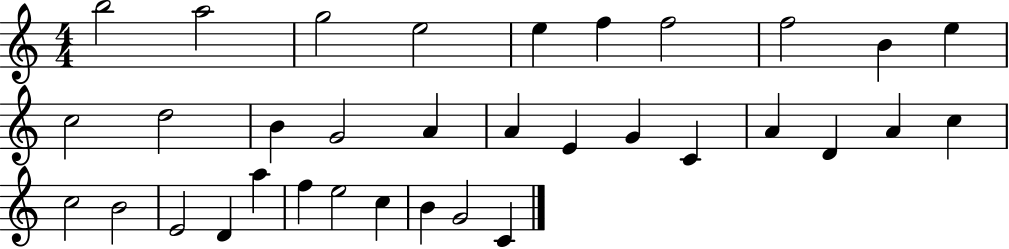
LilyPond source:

{
  \clef treble
  \numericTimeSignature
  \time 4/4
  \key c \major
  b''2 a''2 | g''2 e''2 | e''4 f''4 f''2 | f''2 b'4 e''4 | \break c''2 d''2 | b'4 g'2 a'4 | a'4 e'4 g'4 c'4 | a'4 d'4 a'4 c''4 | \break c''2 b'2 | e'2 d'4 a''4 | f''4 e''2 c''4 | b'4 g'2 c'4 | \break \bar "|."
}